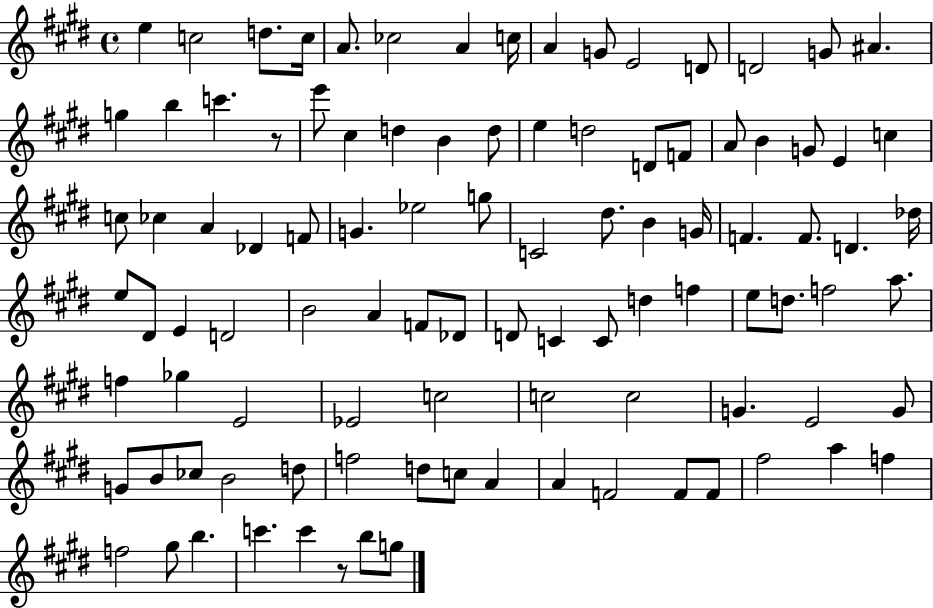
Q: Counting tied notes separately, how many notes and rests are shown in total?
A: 100